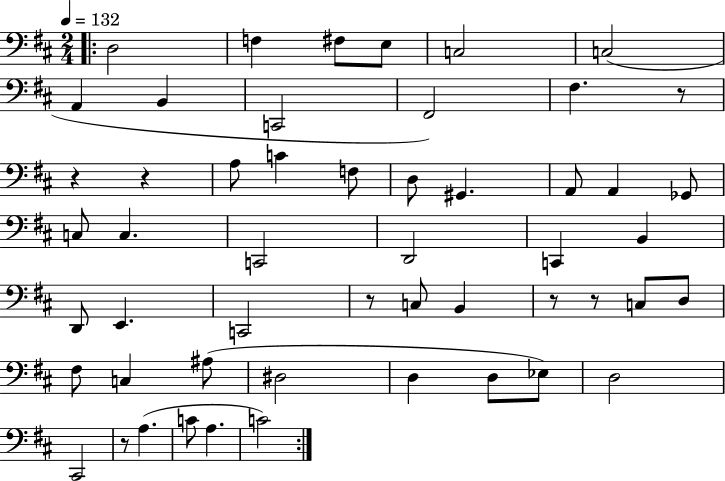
D3/h F3/q F#3/e E3/e C3/h C3/h A2/q B2/q C2/h F#2/h F#3/q. R/e R/q R/q A3/e C4/q F3/e D3/e G#2/q. A2/e A2/q Gb2/e C3/e C3/q. C2/h D2/h C2/q B2/q D2/e E2/q. C2/h R/e C3/e B2/q R/e R/e C3/e D3/e F#3/e C3/q A#3/e D#3/h D3/q D3/e Eb3/e D3/h C#2/h R/e A3/q. C4/e A3/q. C4/h